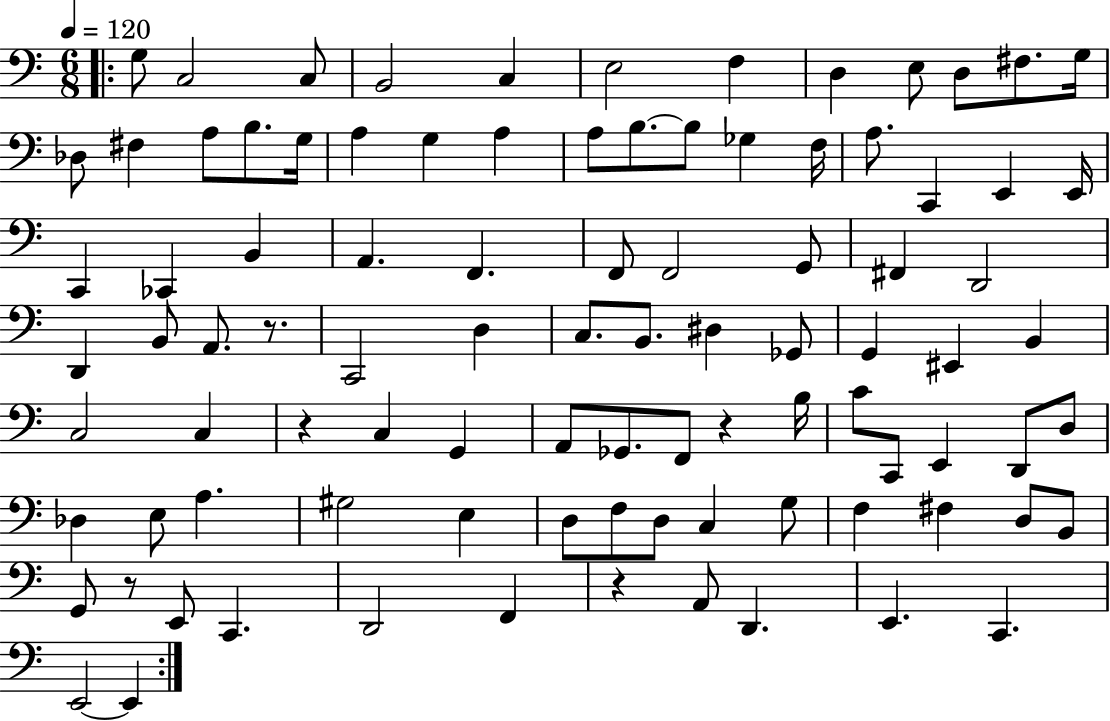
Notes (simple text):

G3/e C3/h C3/e B2/h C3/q E3/h F3/q D3/q E3/e D3/e F#3/e. G3/s Db3/e F#3/q A3/e B3/e. G3/s A3/q G3/q A3/q A3/e B3/e. B3/e Gb3/q F3/s A3/e. C2/q E2/q E2/s C2/q Cb2/q B2/q A2/q. F2/q. F2/e F2/h G2/e F#2/q D2/h D2/q B2/e A2/e. R/e. C2/h D3/q C3/e. B2/e. D#3/q Gb2/e G2/q E#2/q B2/q C3/h C3/q R/q C3/q G2/q A2/e Gb2/e. F2/e R/q B3/s C4/e C2/e E2/q D2/e D3/e Db3/q E3/e A3/q. G#3/h E3/q D3/e F3/e D3/e C3/q G3/e F3/q F#3/q D3/e B2/e G2/e R/e E2/e C2/q. D2/h F2/q R/q A2/e D2/q. E2/q. C2/q. E2/h E2/q